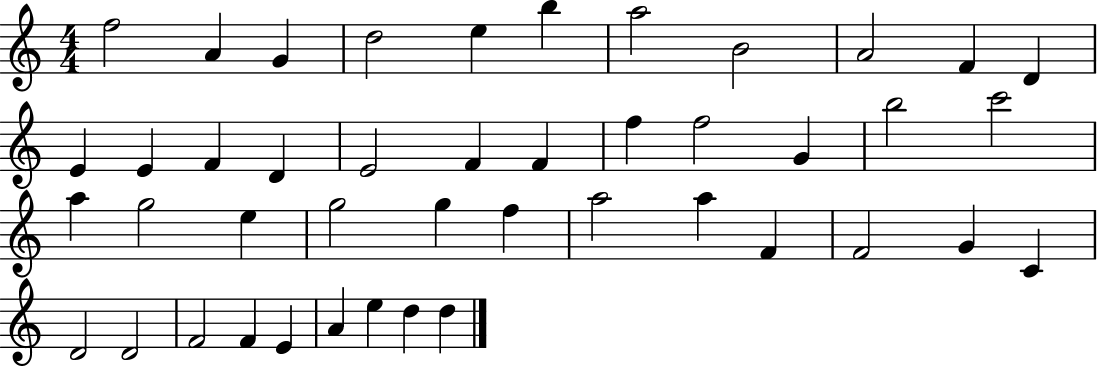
F5/h A4/q G4/q D5/h E5/q B5/q A5/h B4/h A4/h F4/q D4/q E4/q E4/q F4/q D4/q E4/h F4/q F4/q F5/q F5/h G4/q B5/h C6/h A5/q G5/h E5/q G5/h G5/q F5/q A5/h A5/q F4/q F4/h G4/q C4/q D4/h D4/h F4/h F4/q E4/q A4/q E5/q D5/q D5/q